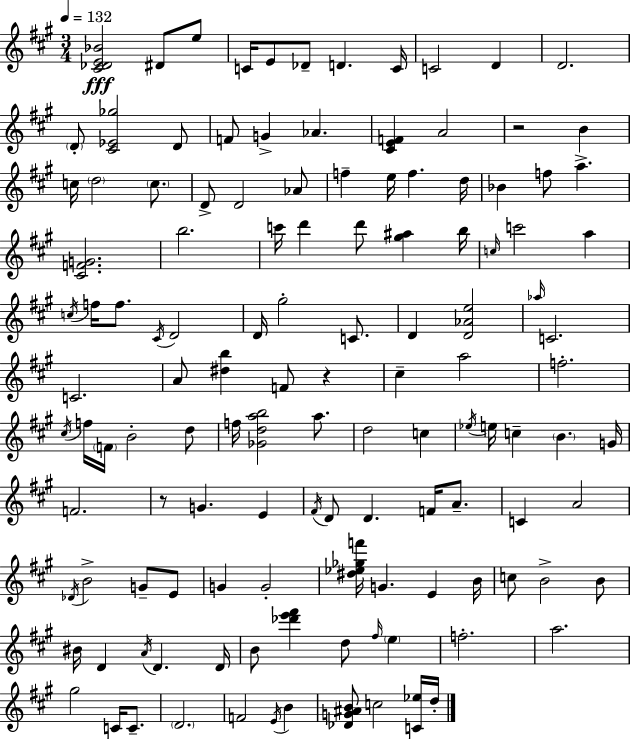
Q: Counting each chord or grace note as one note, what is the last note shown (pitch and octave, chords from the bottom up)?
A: D5